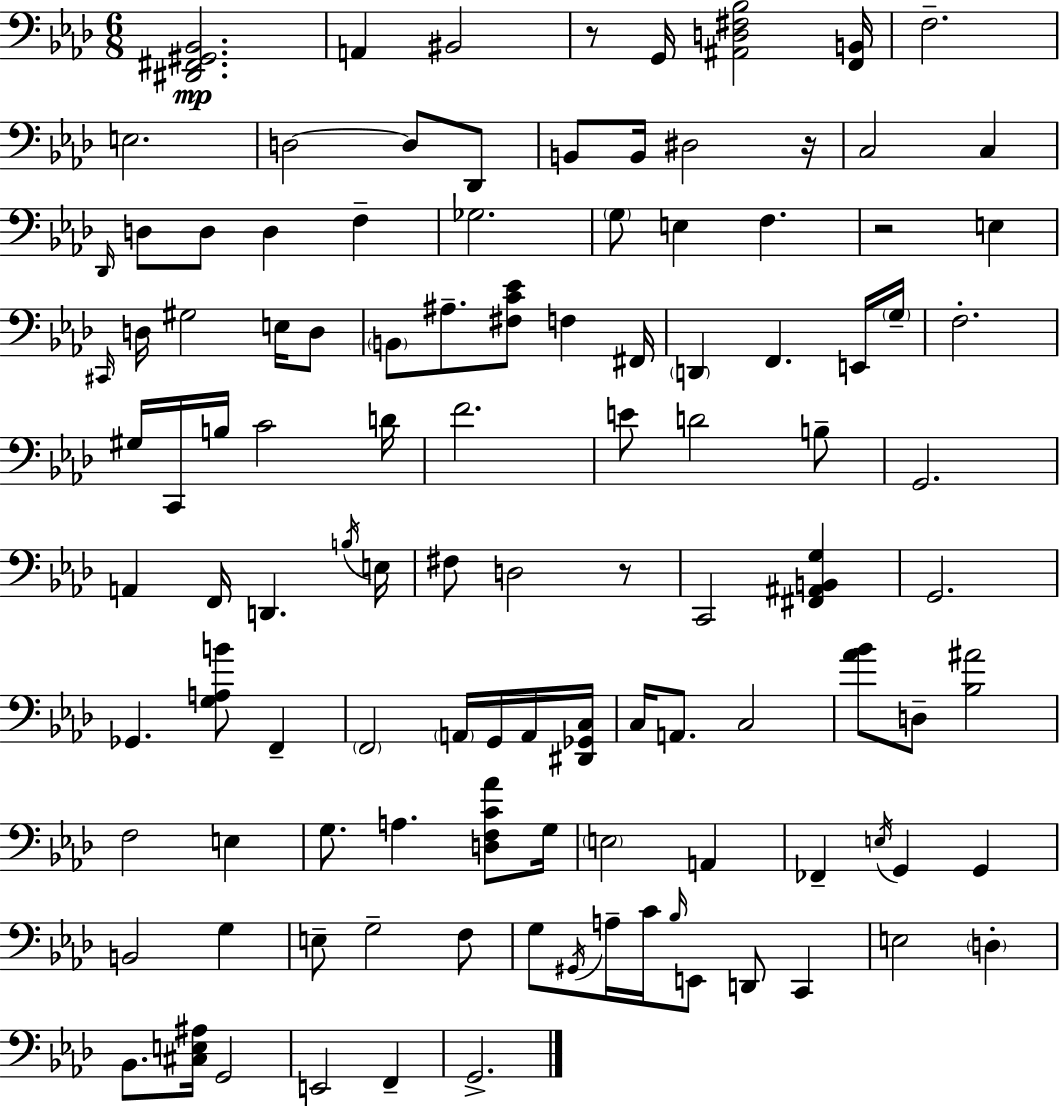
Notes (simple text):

[D#2,F#2,G#2,Bb2]/h. A2/q B#2/h R/e G2/s [A#2,D3,F#3,Bb3]/h [F2,B2]/s F3/h. E3/h. D3/h D3/e Db2/e B2/e B2/s D#3/h R/s C3/h C3/q {Db2/s} D3/e D3/e D3/q F3/q Gb3/h. G3/e E3/q F3/q. R/h E3/q {C#2/s} D3/s G#3/h E3/s D3/e B2/e A#3/e. [F#3,C4,Eb4]/e F3/q F#2/s D2/q F2/q. E2/s G3/s F3/h. G#3/s C2/s B3/s C4/h D4/s F4/h. E4/e D4/h B3/e G2/h. A2/q F2/s D2/q. {B3/s} E3/s F#3/e D3/h R/e C2/h [F#2,A#2,B2,G3]/q G2/h. Gb2/q. [G3,A3,B4]/e F2/q F2/h A2/s G2/s A2/s [D#2,Gb2,C3]/s C3/s A2/e. C3/h [Ab4,Bb4]/e D3/e [Bb3,A#4]/h F3/h E3/q G3/e. A3/q. [D3,F3,C4,Ab4]/e G3/s E3/h A2/q Fb2/q {E3/s} G2/q G2/q B2/h G3/q E3/e G3/h F3/e G3/e {G#2/s} A3/s C4/s {Bb3/s} E2/e D2/e C2/q E3/h D3/q Bb2/e. [C#3,E3,A#3]/s G2/h E2/h F2/q G2/h.